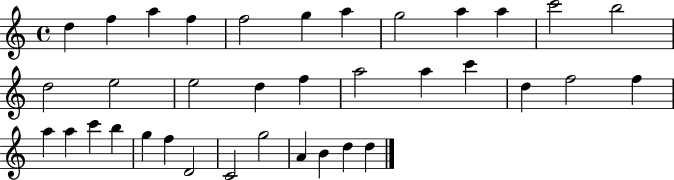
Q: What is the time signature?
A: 4/4